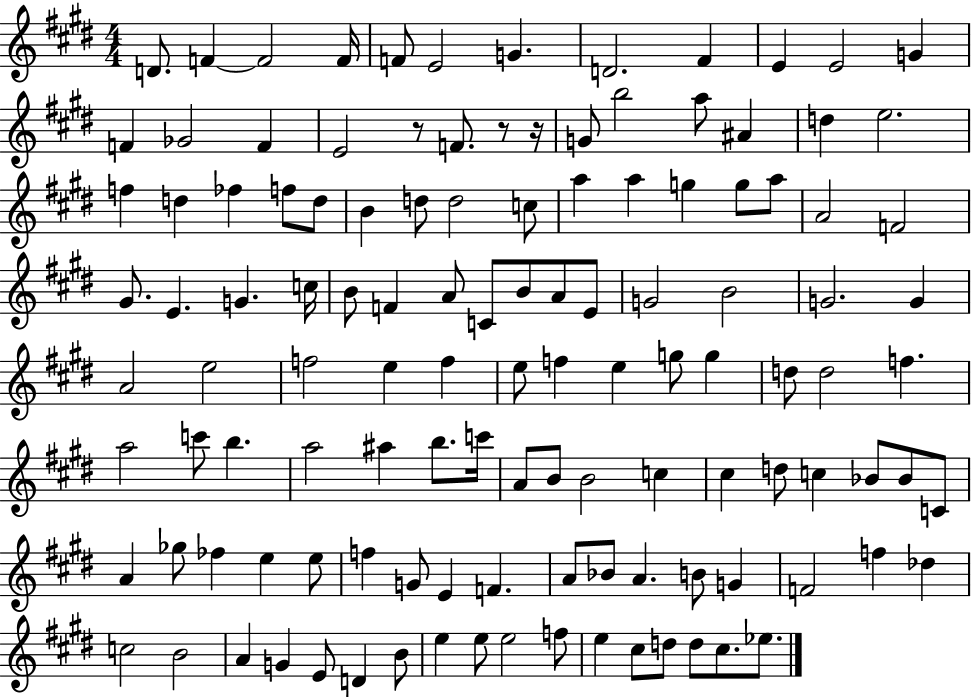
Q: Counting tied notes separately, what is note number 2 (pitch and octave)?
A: F4